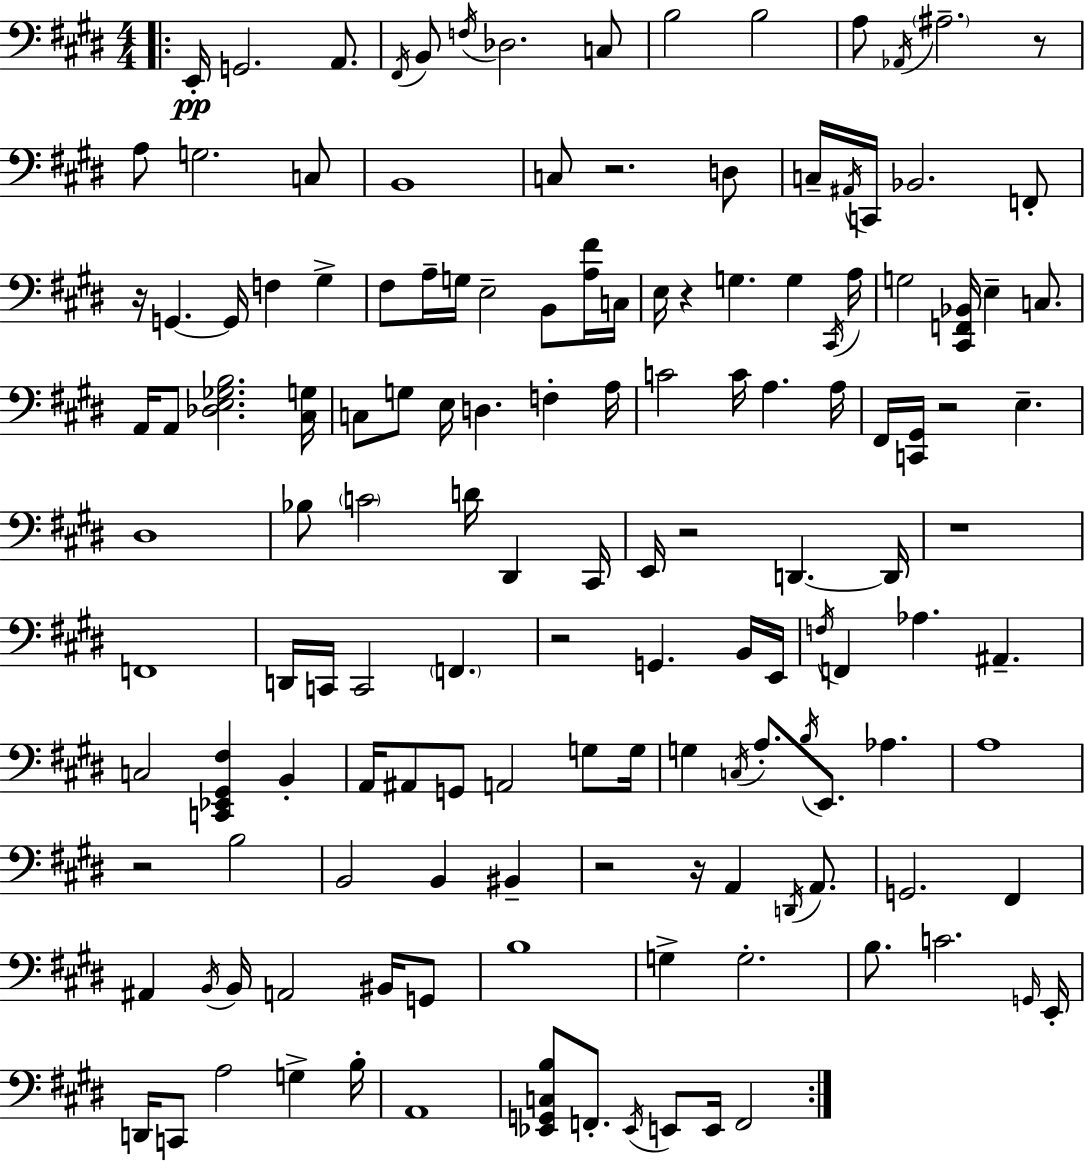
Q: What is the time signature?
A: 4/4